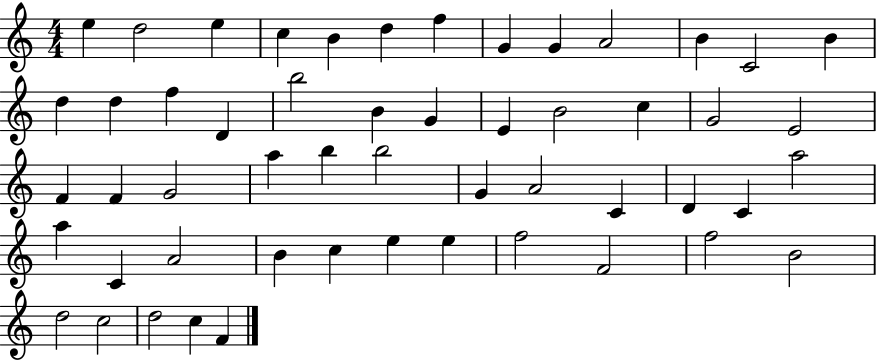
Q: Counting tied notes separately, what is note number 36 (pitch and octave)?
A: C4